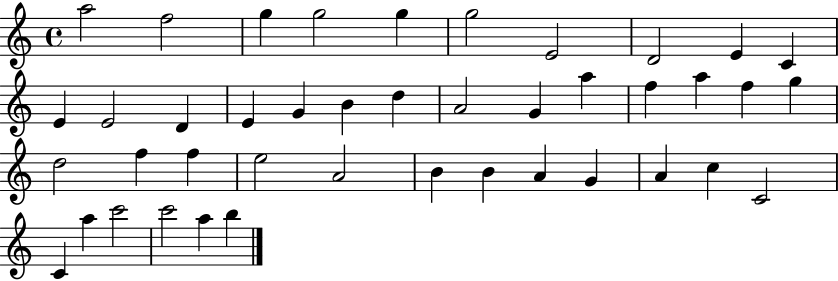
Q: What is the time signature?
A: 4/4